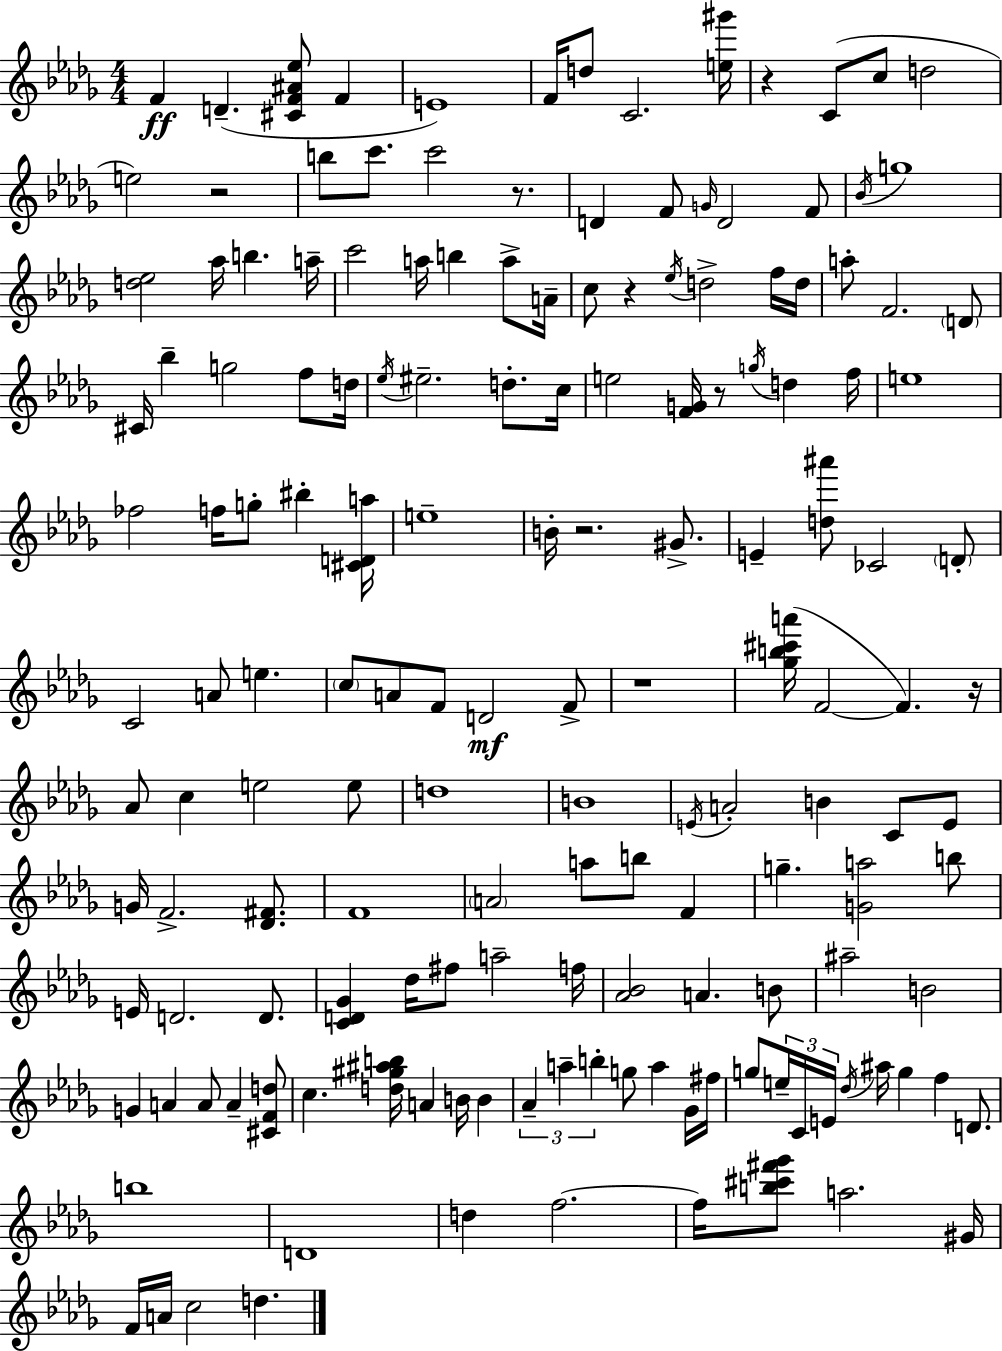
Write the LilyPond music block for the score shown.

{
  \clef treble
  \numericTimeSignature
  \time 4/4
  \key bes \minor
  f'4\ff d'4.--( <cis' f' ais' ees''>8 f'4 | e'1) | f'16 d''8 c'2. <e'' gis'''>16 | r4 c'8( c''8 d''2 | \break e''2) r2 | b''8 c'''8. c'''2 r8. | d'4 f'8 \grace { g'16 } d'2 f'8 | \acciaccatura { bes'16 } g''1 | \break <d'' ees''>2 aes''16 b''4. a''16-- | c'''2 a''16 b''4 a''8-> a'16-- | c''8 r4 \acciaccatura { ees''16 } d''2-> f''16 d''16 | a''8-. f'2. \parenthesize d'8 | \break cis'16 bes''4-- g''2 f''8 d''16 | \acciaccatura { ees''16 } eis''2.-- d''8.-. c''16 | e''2 <f' g'>16 r8 \acciaccatura { g''16 } d''4 f''16 | e''1 | \break fes''2 f''16 g''8-. bis''4-. <cis' d' a''>16 | e''1-- | b'16-. r2. gis'8.-> | e'4-- <d'' ais'''>8 ces'2 \parenthesize d'8-. | \break c'2 a'8 e''4. | \parenthesize c''8 a'8 f'8 d'2\mf f'8-> | r1 | <ges'' b'' cis''' a'''>16( f'2~ f'4.) r16 | \break aes'8 c''4 e''2 e''8 | d''1 | b'1 | \acciaccatura { e'16 } a'2-. b'4 c'8 e'8 | \break g'16 f'2.-> <des' fis'>8. | f'1 | \parenthesize a'2 a''8 b''8 f'4 | g''4.-- <g' a''>2 b''8 | \break e'16 d'2. d'8. | <c' d' ges'>4 des''16 fis''8 a''2-- f''16 | <aes' bes'>2 a'4. b'8 | ais''2-- b'2 | \break g'4 a'4 a'8 a'4-- <cis' f' d''>8 | c''4. <d'' gis'' ais'' b''>16 a'4 b'16 b'4 | \tuplet 3/2 { aes'4-- a''4-- b''4-. } g''8 a''4 ges'16 fis''16 | g''8 \tuplet 3/2 { e''16-- c'16 e'16 } \acciaccatura { des''16 } ais''16 g''4 f''4 d'8. | \break b''1 | d'1 | d''4 f''2.~ | f''16 <b'' cis''' fis''' ges'''>8 a''2. gis'16 | \break f'16 a'16 c''2 d''4. | \bar "|."
}